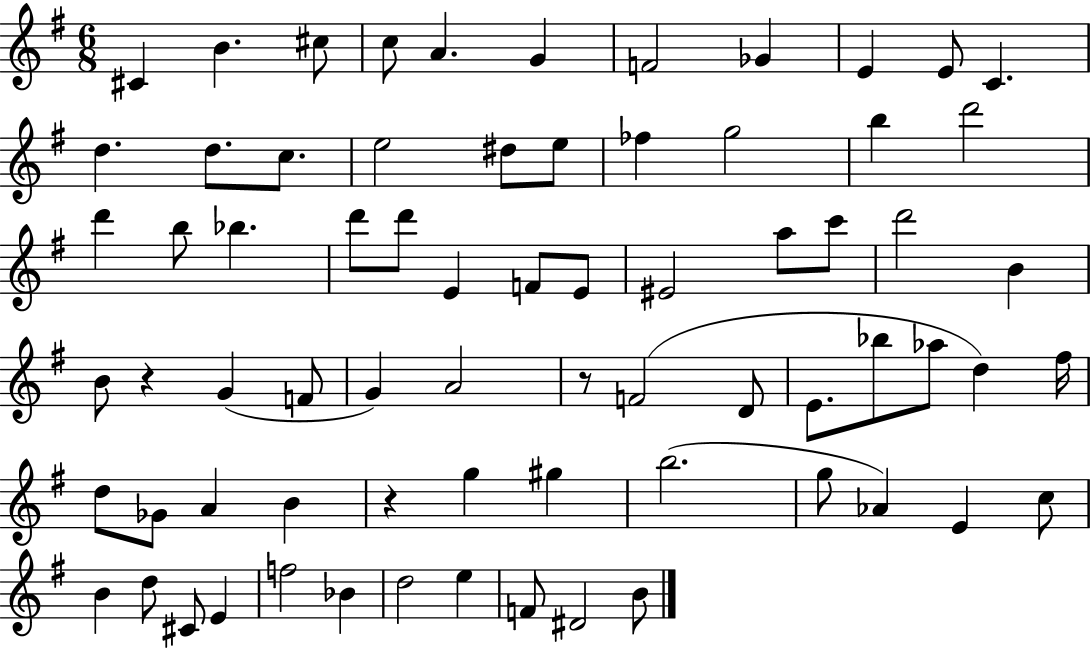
{
  \clef treble
  \numericTimeSignature
  \time 6/8
  \key g \major
  cis'4 b'4. cis''8 | c''8 a'4. g'4 | f'2 ges'4 | e'4 e'8 c'4. | \break d''4. d''8. c''8. | e''2 dis''8 e''8 | fes''4 g''2 | b''4 d'''2 | \break d'''4 b''8 bes''4. | d'''8 d'''8 e'4 f'8 e'8 | eis'2 a''8 c'''8 | d'''2 b'4 | \break b'8 r4 g'4( f'8 | g'4) a'2 | r8 f'2( d'8 | e'8. bes''8 aes''8 d''4) fis''16 | \break d''8 ges'8 a'4 b'4 | r4 g''4 gis''4 | b''2.( | g''8 aes'4) e'4 c''8 | \break b'4 d''8 cis'8 e'4 | f''2 bes'4 | d''2 e''4 | f'8 dis'2 b'8 | \break \bar "|."
}